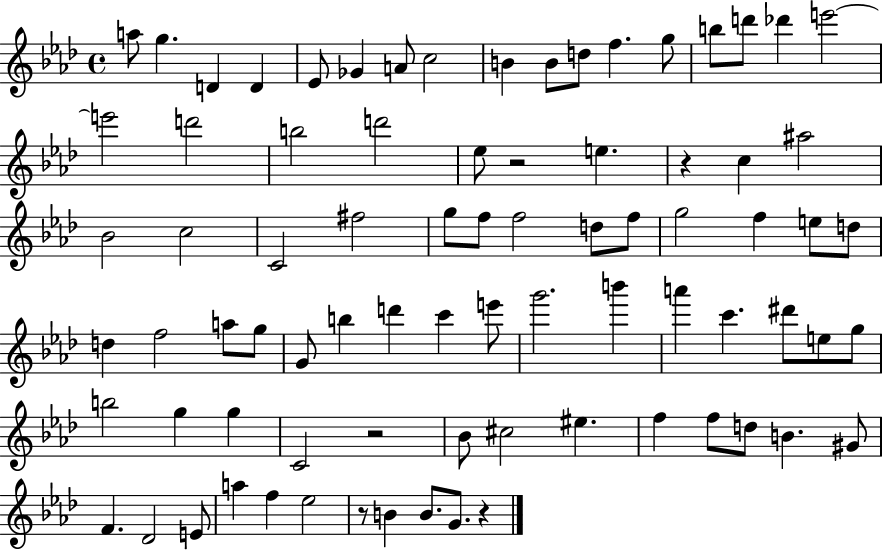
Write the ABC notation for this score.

X:1
T:
M:C
L:1/8
K:Ab
=a g3 =D2 =D2 | E _G2 =A c4 | =B2 =B =d f3 g | =b =d' _d'2 =e'4- |
=e'4 =d'4 | =b4 =d'4 | e z4 =e3 | z2 c2 ^a4 |
B4 c4 | C4 ^f4 | g f f4 =d f | g4 f2 =e =d |
=d2 f4 =a g | G =b2 =d'2 c'2 =e' | g'6 =b'2 | =a'2 c'3 ^d' =e g |
=b4 g2 g2 | C4 z4 | B ^c4 ^e3 | f2 f =d =B3 ^G |
F3 D4 =E | =a2 f2 e4 | z =B2 =B3/2 G3/2 z2 |]